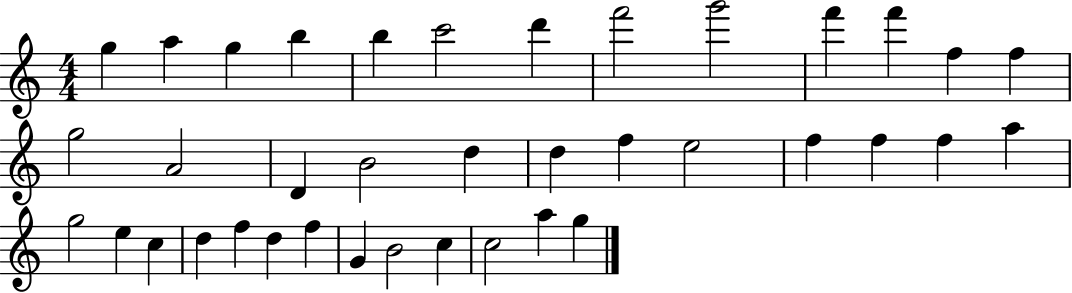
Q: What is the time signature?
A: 4/4